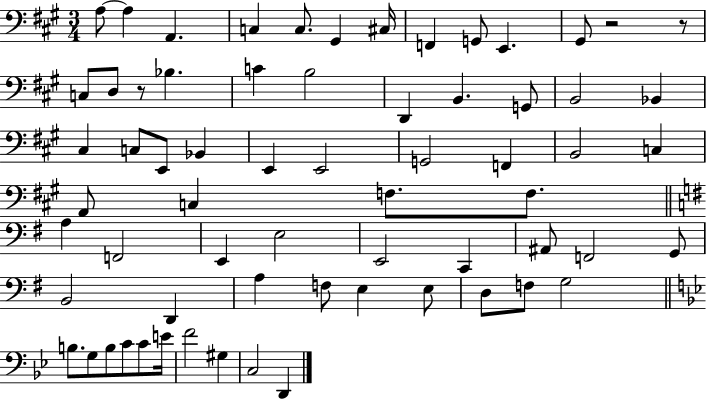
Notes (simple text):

A3/e A3/q A2/q. C3/q C3/e. G#2/q C#3/s F2/q G2/e E2/q. G#2/e R/h R/e C3/e D3/e R/e Bb3/q. C4/q B3/h D2/q B2/q. G2/e B2/h Bb2/q C#3/q C3/e E2/e Bb2/q E2/q E2/h G2/h F2/q B2/h C3/q A2/e C3/q F3/e. F3/e. A3/q F2/h E2/q E3/h E2/h C2/q A#2/e F2/h G2/e B2/h D2/q A3/q F3/e E3/q E3/e D3/e F3/e G3/h B3/e. G3/e B3/e C4/e C4/e E4/s F4/h G#3/q C3/h D2/q